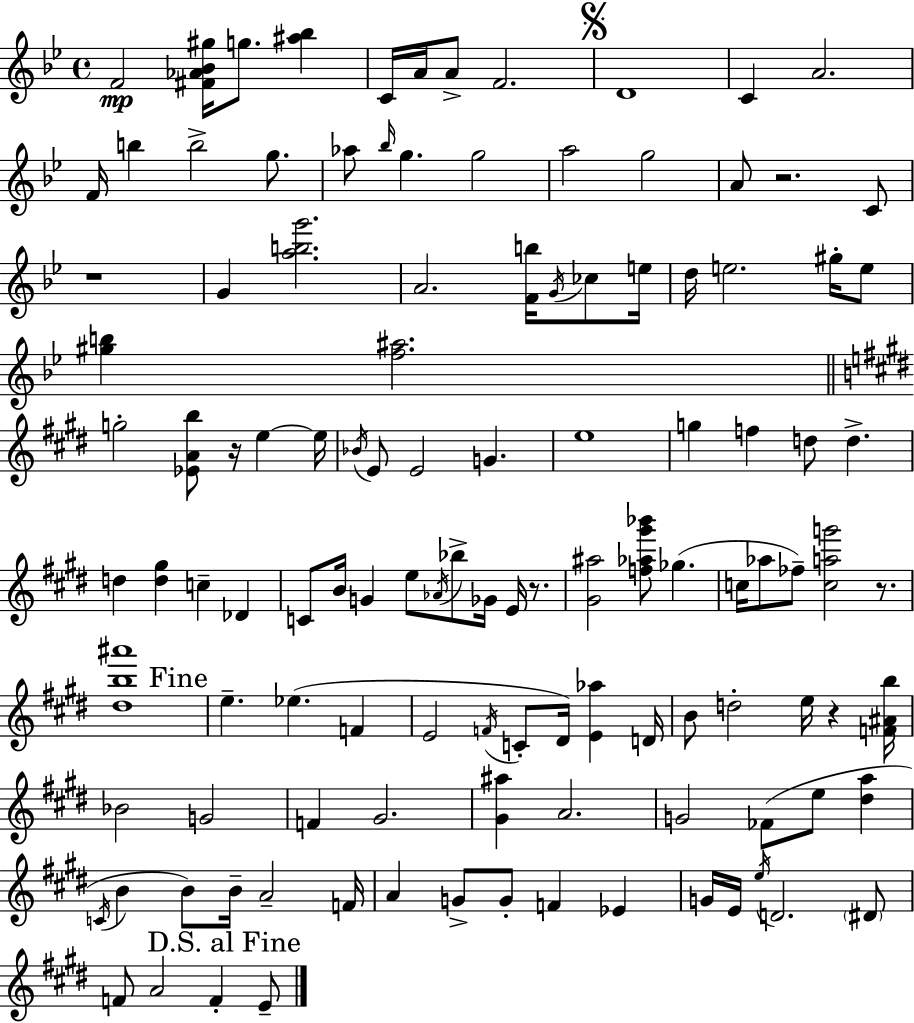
X:1
T:
M:C
L:1/8
K:Gm
!mp!F4 [^F_AB^g]/2 =g3/2 [^ab]2 | C/2 A/2 !accent!A F6 !segno!| D8 | C2 A6 |
F/2 =b2 !accent!=b4 g3/2 | _a {b/2} g3 g4 | a4 g4 | A z6 C |
z8 | G2 [a=bg']6 | A6 [F=b]/2 {/G/2} _c =e/2 | d/2 =e6 .^g/2 =e |
[^g=b]2 [f^a]6 ||
K:E
.=g4 [_EAb] z/2 =e2- =e/2 | {/_B/2} E E4 =G3 | e8 | =g2 =f2 =d !accent!=d3 |
=d2 [=dg]2 !tenuto!=c2 _D2 | =C B/2 =G2 e {/_A/2} !accent!_b _G/2 E/2 z3/2 | [G^a]4 [=f_ag'_b'] (_g3 | =c/2 _a !tenuto!_f) [=c=a=g']4 z3/2 |
[db^a']8 "^Fine"| !tenuto!e3 (_e3 =F2 | E4 {/=F/2} .=C D/2) [E_a]2 =D/2 | B .=d4 e/2 z2 [=F^Ab]/2 |
_B4 =G4 | =F2 G6 | [G^a]2 =A6 | =G4 (_F e [da]2 |
{/=C/2} B2 B) !tenuto!B/2 !tenuto!A4 =F/2 | A2 !accent!=G .=G =F2 _E2 | =G/2 E/2 {/e/2} =D6 ^D | =F A4 .=F2 !tenuto!E "^D.S. al Fine"|]